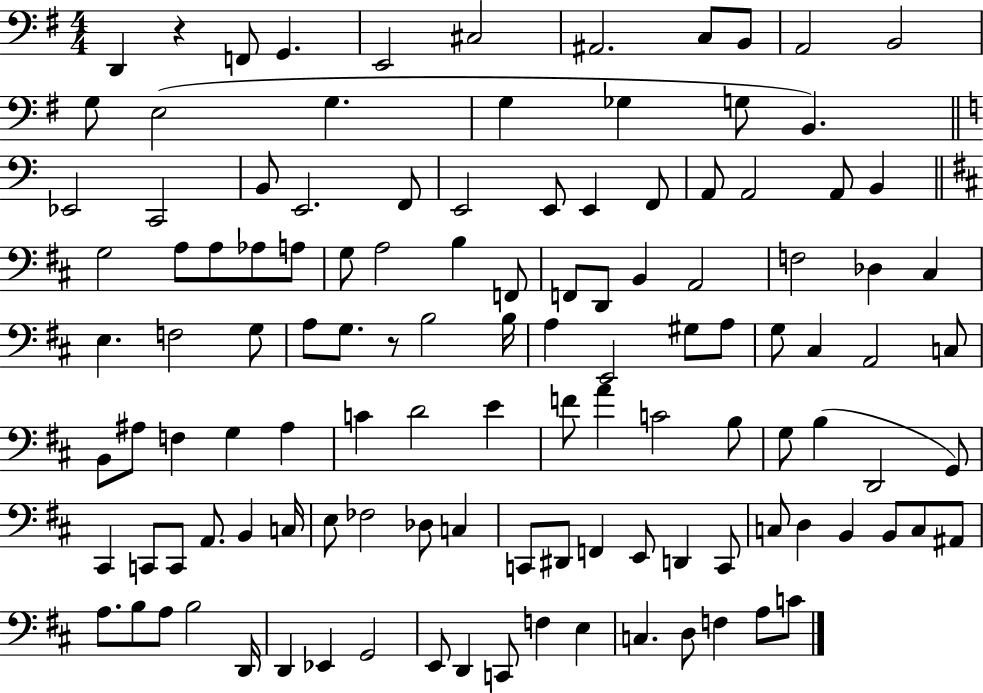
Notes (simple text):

D2/q R/q F2/e G2/q. E2/h C#3/h A#2/h. C3/e B2/e A2/h B2/h G3/e E3/h G3/q. G3/q Gb3/q G3/e B2/q. Eb2/h C2/h B2/e E2/h. F2/e E2/h E2/e E2/q F2/e A2/e A2/h A2/e B2/q G3/h A3/e A3/e Ab3/e A3/e G3/e A3/h B3/q F2/e F2/e D2/e B2/q A2/h F3/h Db3/q C#3/q E3/q. F3/h G3/e A3/e G3/e. R/e B3/h B3/s A3/q E2/h G#3/e A3/e G3/e C#3/q A2/h C3/e B2/e A#3/e F3/q G3/q A#3/q C4/q D4/h E4/q F4/e A4/q C4/h B3/e G3/e B3/q D2/h G2/e C#2/q C2/e C2/e A2/e. B2/q C3/s E3/e Fb3/h Db3/e C3/q C2/e D#2/e F2/q E2/e D2/q C2/e C3/e D3/q B2/q B2/e C3/e A#2/e A3/e. B3/e A3/e B3/h D2/s D2/q Eb2/q G2/h E2/e D2/q C2/e F3/q E3/q C3/q. D3/e F3/q A3/e C4/e